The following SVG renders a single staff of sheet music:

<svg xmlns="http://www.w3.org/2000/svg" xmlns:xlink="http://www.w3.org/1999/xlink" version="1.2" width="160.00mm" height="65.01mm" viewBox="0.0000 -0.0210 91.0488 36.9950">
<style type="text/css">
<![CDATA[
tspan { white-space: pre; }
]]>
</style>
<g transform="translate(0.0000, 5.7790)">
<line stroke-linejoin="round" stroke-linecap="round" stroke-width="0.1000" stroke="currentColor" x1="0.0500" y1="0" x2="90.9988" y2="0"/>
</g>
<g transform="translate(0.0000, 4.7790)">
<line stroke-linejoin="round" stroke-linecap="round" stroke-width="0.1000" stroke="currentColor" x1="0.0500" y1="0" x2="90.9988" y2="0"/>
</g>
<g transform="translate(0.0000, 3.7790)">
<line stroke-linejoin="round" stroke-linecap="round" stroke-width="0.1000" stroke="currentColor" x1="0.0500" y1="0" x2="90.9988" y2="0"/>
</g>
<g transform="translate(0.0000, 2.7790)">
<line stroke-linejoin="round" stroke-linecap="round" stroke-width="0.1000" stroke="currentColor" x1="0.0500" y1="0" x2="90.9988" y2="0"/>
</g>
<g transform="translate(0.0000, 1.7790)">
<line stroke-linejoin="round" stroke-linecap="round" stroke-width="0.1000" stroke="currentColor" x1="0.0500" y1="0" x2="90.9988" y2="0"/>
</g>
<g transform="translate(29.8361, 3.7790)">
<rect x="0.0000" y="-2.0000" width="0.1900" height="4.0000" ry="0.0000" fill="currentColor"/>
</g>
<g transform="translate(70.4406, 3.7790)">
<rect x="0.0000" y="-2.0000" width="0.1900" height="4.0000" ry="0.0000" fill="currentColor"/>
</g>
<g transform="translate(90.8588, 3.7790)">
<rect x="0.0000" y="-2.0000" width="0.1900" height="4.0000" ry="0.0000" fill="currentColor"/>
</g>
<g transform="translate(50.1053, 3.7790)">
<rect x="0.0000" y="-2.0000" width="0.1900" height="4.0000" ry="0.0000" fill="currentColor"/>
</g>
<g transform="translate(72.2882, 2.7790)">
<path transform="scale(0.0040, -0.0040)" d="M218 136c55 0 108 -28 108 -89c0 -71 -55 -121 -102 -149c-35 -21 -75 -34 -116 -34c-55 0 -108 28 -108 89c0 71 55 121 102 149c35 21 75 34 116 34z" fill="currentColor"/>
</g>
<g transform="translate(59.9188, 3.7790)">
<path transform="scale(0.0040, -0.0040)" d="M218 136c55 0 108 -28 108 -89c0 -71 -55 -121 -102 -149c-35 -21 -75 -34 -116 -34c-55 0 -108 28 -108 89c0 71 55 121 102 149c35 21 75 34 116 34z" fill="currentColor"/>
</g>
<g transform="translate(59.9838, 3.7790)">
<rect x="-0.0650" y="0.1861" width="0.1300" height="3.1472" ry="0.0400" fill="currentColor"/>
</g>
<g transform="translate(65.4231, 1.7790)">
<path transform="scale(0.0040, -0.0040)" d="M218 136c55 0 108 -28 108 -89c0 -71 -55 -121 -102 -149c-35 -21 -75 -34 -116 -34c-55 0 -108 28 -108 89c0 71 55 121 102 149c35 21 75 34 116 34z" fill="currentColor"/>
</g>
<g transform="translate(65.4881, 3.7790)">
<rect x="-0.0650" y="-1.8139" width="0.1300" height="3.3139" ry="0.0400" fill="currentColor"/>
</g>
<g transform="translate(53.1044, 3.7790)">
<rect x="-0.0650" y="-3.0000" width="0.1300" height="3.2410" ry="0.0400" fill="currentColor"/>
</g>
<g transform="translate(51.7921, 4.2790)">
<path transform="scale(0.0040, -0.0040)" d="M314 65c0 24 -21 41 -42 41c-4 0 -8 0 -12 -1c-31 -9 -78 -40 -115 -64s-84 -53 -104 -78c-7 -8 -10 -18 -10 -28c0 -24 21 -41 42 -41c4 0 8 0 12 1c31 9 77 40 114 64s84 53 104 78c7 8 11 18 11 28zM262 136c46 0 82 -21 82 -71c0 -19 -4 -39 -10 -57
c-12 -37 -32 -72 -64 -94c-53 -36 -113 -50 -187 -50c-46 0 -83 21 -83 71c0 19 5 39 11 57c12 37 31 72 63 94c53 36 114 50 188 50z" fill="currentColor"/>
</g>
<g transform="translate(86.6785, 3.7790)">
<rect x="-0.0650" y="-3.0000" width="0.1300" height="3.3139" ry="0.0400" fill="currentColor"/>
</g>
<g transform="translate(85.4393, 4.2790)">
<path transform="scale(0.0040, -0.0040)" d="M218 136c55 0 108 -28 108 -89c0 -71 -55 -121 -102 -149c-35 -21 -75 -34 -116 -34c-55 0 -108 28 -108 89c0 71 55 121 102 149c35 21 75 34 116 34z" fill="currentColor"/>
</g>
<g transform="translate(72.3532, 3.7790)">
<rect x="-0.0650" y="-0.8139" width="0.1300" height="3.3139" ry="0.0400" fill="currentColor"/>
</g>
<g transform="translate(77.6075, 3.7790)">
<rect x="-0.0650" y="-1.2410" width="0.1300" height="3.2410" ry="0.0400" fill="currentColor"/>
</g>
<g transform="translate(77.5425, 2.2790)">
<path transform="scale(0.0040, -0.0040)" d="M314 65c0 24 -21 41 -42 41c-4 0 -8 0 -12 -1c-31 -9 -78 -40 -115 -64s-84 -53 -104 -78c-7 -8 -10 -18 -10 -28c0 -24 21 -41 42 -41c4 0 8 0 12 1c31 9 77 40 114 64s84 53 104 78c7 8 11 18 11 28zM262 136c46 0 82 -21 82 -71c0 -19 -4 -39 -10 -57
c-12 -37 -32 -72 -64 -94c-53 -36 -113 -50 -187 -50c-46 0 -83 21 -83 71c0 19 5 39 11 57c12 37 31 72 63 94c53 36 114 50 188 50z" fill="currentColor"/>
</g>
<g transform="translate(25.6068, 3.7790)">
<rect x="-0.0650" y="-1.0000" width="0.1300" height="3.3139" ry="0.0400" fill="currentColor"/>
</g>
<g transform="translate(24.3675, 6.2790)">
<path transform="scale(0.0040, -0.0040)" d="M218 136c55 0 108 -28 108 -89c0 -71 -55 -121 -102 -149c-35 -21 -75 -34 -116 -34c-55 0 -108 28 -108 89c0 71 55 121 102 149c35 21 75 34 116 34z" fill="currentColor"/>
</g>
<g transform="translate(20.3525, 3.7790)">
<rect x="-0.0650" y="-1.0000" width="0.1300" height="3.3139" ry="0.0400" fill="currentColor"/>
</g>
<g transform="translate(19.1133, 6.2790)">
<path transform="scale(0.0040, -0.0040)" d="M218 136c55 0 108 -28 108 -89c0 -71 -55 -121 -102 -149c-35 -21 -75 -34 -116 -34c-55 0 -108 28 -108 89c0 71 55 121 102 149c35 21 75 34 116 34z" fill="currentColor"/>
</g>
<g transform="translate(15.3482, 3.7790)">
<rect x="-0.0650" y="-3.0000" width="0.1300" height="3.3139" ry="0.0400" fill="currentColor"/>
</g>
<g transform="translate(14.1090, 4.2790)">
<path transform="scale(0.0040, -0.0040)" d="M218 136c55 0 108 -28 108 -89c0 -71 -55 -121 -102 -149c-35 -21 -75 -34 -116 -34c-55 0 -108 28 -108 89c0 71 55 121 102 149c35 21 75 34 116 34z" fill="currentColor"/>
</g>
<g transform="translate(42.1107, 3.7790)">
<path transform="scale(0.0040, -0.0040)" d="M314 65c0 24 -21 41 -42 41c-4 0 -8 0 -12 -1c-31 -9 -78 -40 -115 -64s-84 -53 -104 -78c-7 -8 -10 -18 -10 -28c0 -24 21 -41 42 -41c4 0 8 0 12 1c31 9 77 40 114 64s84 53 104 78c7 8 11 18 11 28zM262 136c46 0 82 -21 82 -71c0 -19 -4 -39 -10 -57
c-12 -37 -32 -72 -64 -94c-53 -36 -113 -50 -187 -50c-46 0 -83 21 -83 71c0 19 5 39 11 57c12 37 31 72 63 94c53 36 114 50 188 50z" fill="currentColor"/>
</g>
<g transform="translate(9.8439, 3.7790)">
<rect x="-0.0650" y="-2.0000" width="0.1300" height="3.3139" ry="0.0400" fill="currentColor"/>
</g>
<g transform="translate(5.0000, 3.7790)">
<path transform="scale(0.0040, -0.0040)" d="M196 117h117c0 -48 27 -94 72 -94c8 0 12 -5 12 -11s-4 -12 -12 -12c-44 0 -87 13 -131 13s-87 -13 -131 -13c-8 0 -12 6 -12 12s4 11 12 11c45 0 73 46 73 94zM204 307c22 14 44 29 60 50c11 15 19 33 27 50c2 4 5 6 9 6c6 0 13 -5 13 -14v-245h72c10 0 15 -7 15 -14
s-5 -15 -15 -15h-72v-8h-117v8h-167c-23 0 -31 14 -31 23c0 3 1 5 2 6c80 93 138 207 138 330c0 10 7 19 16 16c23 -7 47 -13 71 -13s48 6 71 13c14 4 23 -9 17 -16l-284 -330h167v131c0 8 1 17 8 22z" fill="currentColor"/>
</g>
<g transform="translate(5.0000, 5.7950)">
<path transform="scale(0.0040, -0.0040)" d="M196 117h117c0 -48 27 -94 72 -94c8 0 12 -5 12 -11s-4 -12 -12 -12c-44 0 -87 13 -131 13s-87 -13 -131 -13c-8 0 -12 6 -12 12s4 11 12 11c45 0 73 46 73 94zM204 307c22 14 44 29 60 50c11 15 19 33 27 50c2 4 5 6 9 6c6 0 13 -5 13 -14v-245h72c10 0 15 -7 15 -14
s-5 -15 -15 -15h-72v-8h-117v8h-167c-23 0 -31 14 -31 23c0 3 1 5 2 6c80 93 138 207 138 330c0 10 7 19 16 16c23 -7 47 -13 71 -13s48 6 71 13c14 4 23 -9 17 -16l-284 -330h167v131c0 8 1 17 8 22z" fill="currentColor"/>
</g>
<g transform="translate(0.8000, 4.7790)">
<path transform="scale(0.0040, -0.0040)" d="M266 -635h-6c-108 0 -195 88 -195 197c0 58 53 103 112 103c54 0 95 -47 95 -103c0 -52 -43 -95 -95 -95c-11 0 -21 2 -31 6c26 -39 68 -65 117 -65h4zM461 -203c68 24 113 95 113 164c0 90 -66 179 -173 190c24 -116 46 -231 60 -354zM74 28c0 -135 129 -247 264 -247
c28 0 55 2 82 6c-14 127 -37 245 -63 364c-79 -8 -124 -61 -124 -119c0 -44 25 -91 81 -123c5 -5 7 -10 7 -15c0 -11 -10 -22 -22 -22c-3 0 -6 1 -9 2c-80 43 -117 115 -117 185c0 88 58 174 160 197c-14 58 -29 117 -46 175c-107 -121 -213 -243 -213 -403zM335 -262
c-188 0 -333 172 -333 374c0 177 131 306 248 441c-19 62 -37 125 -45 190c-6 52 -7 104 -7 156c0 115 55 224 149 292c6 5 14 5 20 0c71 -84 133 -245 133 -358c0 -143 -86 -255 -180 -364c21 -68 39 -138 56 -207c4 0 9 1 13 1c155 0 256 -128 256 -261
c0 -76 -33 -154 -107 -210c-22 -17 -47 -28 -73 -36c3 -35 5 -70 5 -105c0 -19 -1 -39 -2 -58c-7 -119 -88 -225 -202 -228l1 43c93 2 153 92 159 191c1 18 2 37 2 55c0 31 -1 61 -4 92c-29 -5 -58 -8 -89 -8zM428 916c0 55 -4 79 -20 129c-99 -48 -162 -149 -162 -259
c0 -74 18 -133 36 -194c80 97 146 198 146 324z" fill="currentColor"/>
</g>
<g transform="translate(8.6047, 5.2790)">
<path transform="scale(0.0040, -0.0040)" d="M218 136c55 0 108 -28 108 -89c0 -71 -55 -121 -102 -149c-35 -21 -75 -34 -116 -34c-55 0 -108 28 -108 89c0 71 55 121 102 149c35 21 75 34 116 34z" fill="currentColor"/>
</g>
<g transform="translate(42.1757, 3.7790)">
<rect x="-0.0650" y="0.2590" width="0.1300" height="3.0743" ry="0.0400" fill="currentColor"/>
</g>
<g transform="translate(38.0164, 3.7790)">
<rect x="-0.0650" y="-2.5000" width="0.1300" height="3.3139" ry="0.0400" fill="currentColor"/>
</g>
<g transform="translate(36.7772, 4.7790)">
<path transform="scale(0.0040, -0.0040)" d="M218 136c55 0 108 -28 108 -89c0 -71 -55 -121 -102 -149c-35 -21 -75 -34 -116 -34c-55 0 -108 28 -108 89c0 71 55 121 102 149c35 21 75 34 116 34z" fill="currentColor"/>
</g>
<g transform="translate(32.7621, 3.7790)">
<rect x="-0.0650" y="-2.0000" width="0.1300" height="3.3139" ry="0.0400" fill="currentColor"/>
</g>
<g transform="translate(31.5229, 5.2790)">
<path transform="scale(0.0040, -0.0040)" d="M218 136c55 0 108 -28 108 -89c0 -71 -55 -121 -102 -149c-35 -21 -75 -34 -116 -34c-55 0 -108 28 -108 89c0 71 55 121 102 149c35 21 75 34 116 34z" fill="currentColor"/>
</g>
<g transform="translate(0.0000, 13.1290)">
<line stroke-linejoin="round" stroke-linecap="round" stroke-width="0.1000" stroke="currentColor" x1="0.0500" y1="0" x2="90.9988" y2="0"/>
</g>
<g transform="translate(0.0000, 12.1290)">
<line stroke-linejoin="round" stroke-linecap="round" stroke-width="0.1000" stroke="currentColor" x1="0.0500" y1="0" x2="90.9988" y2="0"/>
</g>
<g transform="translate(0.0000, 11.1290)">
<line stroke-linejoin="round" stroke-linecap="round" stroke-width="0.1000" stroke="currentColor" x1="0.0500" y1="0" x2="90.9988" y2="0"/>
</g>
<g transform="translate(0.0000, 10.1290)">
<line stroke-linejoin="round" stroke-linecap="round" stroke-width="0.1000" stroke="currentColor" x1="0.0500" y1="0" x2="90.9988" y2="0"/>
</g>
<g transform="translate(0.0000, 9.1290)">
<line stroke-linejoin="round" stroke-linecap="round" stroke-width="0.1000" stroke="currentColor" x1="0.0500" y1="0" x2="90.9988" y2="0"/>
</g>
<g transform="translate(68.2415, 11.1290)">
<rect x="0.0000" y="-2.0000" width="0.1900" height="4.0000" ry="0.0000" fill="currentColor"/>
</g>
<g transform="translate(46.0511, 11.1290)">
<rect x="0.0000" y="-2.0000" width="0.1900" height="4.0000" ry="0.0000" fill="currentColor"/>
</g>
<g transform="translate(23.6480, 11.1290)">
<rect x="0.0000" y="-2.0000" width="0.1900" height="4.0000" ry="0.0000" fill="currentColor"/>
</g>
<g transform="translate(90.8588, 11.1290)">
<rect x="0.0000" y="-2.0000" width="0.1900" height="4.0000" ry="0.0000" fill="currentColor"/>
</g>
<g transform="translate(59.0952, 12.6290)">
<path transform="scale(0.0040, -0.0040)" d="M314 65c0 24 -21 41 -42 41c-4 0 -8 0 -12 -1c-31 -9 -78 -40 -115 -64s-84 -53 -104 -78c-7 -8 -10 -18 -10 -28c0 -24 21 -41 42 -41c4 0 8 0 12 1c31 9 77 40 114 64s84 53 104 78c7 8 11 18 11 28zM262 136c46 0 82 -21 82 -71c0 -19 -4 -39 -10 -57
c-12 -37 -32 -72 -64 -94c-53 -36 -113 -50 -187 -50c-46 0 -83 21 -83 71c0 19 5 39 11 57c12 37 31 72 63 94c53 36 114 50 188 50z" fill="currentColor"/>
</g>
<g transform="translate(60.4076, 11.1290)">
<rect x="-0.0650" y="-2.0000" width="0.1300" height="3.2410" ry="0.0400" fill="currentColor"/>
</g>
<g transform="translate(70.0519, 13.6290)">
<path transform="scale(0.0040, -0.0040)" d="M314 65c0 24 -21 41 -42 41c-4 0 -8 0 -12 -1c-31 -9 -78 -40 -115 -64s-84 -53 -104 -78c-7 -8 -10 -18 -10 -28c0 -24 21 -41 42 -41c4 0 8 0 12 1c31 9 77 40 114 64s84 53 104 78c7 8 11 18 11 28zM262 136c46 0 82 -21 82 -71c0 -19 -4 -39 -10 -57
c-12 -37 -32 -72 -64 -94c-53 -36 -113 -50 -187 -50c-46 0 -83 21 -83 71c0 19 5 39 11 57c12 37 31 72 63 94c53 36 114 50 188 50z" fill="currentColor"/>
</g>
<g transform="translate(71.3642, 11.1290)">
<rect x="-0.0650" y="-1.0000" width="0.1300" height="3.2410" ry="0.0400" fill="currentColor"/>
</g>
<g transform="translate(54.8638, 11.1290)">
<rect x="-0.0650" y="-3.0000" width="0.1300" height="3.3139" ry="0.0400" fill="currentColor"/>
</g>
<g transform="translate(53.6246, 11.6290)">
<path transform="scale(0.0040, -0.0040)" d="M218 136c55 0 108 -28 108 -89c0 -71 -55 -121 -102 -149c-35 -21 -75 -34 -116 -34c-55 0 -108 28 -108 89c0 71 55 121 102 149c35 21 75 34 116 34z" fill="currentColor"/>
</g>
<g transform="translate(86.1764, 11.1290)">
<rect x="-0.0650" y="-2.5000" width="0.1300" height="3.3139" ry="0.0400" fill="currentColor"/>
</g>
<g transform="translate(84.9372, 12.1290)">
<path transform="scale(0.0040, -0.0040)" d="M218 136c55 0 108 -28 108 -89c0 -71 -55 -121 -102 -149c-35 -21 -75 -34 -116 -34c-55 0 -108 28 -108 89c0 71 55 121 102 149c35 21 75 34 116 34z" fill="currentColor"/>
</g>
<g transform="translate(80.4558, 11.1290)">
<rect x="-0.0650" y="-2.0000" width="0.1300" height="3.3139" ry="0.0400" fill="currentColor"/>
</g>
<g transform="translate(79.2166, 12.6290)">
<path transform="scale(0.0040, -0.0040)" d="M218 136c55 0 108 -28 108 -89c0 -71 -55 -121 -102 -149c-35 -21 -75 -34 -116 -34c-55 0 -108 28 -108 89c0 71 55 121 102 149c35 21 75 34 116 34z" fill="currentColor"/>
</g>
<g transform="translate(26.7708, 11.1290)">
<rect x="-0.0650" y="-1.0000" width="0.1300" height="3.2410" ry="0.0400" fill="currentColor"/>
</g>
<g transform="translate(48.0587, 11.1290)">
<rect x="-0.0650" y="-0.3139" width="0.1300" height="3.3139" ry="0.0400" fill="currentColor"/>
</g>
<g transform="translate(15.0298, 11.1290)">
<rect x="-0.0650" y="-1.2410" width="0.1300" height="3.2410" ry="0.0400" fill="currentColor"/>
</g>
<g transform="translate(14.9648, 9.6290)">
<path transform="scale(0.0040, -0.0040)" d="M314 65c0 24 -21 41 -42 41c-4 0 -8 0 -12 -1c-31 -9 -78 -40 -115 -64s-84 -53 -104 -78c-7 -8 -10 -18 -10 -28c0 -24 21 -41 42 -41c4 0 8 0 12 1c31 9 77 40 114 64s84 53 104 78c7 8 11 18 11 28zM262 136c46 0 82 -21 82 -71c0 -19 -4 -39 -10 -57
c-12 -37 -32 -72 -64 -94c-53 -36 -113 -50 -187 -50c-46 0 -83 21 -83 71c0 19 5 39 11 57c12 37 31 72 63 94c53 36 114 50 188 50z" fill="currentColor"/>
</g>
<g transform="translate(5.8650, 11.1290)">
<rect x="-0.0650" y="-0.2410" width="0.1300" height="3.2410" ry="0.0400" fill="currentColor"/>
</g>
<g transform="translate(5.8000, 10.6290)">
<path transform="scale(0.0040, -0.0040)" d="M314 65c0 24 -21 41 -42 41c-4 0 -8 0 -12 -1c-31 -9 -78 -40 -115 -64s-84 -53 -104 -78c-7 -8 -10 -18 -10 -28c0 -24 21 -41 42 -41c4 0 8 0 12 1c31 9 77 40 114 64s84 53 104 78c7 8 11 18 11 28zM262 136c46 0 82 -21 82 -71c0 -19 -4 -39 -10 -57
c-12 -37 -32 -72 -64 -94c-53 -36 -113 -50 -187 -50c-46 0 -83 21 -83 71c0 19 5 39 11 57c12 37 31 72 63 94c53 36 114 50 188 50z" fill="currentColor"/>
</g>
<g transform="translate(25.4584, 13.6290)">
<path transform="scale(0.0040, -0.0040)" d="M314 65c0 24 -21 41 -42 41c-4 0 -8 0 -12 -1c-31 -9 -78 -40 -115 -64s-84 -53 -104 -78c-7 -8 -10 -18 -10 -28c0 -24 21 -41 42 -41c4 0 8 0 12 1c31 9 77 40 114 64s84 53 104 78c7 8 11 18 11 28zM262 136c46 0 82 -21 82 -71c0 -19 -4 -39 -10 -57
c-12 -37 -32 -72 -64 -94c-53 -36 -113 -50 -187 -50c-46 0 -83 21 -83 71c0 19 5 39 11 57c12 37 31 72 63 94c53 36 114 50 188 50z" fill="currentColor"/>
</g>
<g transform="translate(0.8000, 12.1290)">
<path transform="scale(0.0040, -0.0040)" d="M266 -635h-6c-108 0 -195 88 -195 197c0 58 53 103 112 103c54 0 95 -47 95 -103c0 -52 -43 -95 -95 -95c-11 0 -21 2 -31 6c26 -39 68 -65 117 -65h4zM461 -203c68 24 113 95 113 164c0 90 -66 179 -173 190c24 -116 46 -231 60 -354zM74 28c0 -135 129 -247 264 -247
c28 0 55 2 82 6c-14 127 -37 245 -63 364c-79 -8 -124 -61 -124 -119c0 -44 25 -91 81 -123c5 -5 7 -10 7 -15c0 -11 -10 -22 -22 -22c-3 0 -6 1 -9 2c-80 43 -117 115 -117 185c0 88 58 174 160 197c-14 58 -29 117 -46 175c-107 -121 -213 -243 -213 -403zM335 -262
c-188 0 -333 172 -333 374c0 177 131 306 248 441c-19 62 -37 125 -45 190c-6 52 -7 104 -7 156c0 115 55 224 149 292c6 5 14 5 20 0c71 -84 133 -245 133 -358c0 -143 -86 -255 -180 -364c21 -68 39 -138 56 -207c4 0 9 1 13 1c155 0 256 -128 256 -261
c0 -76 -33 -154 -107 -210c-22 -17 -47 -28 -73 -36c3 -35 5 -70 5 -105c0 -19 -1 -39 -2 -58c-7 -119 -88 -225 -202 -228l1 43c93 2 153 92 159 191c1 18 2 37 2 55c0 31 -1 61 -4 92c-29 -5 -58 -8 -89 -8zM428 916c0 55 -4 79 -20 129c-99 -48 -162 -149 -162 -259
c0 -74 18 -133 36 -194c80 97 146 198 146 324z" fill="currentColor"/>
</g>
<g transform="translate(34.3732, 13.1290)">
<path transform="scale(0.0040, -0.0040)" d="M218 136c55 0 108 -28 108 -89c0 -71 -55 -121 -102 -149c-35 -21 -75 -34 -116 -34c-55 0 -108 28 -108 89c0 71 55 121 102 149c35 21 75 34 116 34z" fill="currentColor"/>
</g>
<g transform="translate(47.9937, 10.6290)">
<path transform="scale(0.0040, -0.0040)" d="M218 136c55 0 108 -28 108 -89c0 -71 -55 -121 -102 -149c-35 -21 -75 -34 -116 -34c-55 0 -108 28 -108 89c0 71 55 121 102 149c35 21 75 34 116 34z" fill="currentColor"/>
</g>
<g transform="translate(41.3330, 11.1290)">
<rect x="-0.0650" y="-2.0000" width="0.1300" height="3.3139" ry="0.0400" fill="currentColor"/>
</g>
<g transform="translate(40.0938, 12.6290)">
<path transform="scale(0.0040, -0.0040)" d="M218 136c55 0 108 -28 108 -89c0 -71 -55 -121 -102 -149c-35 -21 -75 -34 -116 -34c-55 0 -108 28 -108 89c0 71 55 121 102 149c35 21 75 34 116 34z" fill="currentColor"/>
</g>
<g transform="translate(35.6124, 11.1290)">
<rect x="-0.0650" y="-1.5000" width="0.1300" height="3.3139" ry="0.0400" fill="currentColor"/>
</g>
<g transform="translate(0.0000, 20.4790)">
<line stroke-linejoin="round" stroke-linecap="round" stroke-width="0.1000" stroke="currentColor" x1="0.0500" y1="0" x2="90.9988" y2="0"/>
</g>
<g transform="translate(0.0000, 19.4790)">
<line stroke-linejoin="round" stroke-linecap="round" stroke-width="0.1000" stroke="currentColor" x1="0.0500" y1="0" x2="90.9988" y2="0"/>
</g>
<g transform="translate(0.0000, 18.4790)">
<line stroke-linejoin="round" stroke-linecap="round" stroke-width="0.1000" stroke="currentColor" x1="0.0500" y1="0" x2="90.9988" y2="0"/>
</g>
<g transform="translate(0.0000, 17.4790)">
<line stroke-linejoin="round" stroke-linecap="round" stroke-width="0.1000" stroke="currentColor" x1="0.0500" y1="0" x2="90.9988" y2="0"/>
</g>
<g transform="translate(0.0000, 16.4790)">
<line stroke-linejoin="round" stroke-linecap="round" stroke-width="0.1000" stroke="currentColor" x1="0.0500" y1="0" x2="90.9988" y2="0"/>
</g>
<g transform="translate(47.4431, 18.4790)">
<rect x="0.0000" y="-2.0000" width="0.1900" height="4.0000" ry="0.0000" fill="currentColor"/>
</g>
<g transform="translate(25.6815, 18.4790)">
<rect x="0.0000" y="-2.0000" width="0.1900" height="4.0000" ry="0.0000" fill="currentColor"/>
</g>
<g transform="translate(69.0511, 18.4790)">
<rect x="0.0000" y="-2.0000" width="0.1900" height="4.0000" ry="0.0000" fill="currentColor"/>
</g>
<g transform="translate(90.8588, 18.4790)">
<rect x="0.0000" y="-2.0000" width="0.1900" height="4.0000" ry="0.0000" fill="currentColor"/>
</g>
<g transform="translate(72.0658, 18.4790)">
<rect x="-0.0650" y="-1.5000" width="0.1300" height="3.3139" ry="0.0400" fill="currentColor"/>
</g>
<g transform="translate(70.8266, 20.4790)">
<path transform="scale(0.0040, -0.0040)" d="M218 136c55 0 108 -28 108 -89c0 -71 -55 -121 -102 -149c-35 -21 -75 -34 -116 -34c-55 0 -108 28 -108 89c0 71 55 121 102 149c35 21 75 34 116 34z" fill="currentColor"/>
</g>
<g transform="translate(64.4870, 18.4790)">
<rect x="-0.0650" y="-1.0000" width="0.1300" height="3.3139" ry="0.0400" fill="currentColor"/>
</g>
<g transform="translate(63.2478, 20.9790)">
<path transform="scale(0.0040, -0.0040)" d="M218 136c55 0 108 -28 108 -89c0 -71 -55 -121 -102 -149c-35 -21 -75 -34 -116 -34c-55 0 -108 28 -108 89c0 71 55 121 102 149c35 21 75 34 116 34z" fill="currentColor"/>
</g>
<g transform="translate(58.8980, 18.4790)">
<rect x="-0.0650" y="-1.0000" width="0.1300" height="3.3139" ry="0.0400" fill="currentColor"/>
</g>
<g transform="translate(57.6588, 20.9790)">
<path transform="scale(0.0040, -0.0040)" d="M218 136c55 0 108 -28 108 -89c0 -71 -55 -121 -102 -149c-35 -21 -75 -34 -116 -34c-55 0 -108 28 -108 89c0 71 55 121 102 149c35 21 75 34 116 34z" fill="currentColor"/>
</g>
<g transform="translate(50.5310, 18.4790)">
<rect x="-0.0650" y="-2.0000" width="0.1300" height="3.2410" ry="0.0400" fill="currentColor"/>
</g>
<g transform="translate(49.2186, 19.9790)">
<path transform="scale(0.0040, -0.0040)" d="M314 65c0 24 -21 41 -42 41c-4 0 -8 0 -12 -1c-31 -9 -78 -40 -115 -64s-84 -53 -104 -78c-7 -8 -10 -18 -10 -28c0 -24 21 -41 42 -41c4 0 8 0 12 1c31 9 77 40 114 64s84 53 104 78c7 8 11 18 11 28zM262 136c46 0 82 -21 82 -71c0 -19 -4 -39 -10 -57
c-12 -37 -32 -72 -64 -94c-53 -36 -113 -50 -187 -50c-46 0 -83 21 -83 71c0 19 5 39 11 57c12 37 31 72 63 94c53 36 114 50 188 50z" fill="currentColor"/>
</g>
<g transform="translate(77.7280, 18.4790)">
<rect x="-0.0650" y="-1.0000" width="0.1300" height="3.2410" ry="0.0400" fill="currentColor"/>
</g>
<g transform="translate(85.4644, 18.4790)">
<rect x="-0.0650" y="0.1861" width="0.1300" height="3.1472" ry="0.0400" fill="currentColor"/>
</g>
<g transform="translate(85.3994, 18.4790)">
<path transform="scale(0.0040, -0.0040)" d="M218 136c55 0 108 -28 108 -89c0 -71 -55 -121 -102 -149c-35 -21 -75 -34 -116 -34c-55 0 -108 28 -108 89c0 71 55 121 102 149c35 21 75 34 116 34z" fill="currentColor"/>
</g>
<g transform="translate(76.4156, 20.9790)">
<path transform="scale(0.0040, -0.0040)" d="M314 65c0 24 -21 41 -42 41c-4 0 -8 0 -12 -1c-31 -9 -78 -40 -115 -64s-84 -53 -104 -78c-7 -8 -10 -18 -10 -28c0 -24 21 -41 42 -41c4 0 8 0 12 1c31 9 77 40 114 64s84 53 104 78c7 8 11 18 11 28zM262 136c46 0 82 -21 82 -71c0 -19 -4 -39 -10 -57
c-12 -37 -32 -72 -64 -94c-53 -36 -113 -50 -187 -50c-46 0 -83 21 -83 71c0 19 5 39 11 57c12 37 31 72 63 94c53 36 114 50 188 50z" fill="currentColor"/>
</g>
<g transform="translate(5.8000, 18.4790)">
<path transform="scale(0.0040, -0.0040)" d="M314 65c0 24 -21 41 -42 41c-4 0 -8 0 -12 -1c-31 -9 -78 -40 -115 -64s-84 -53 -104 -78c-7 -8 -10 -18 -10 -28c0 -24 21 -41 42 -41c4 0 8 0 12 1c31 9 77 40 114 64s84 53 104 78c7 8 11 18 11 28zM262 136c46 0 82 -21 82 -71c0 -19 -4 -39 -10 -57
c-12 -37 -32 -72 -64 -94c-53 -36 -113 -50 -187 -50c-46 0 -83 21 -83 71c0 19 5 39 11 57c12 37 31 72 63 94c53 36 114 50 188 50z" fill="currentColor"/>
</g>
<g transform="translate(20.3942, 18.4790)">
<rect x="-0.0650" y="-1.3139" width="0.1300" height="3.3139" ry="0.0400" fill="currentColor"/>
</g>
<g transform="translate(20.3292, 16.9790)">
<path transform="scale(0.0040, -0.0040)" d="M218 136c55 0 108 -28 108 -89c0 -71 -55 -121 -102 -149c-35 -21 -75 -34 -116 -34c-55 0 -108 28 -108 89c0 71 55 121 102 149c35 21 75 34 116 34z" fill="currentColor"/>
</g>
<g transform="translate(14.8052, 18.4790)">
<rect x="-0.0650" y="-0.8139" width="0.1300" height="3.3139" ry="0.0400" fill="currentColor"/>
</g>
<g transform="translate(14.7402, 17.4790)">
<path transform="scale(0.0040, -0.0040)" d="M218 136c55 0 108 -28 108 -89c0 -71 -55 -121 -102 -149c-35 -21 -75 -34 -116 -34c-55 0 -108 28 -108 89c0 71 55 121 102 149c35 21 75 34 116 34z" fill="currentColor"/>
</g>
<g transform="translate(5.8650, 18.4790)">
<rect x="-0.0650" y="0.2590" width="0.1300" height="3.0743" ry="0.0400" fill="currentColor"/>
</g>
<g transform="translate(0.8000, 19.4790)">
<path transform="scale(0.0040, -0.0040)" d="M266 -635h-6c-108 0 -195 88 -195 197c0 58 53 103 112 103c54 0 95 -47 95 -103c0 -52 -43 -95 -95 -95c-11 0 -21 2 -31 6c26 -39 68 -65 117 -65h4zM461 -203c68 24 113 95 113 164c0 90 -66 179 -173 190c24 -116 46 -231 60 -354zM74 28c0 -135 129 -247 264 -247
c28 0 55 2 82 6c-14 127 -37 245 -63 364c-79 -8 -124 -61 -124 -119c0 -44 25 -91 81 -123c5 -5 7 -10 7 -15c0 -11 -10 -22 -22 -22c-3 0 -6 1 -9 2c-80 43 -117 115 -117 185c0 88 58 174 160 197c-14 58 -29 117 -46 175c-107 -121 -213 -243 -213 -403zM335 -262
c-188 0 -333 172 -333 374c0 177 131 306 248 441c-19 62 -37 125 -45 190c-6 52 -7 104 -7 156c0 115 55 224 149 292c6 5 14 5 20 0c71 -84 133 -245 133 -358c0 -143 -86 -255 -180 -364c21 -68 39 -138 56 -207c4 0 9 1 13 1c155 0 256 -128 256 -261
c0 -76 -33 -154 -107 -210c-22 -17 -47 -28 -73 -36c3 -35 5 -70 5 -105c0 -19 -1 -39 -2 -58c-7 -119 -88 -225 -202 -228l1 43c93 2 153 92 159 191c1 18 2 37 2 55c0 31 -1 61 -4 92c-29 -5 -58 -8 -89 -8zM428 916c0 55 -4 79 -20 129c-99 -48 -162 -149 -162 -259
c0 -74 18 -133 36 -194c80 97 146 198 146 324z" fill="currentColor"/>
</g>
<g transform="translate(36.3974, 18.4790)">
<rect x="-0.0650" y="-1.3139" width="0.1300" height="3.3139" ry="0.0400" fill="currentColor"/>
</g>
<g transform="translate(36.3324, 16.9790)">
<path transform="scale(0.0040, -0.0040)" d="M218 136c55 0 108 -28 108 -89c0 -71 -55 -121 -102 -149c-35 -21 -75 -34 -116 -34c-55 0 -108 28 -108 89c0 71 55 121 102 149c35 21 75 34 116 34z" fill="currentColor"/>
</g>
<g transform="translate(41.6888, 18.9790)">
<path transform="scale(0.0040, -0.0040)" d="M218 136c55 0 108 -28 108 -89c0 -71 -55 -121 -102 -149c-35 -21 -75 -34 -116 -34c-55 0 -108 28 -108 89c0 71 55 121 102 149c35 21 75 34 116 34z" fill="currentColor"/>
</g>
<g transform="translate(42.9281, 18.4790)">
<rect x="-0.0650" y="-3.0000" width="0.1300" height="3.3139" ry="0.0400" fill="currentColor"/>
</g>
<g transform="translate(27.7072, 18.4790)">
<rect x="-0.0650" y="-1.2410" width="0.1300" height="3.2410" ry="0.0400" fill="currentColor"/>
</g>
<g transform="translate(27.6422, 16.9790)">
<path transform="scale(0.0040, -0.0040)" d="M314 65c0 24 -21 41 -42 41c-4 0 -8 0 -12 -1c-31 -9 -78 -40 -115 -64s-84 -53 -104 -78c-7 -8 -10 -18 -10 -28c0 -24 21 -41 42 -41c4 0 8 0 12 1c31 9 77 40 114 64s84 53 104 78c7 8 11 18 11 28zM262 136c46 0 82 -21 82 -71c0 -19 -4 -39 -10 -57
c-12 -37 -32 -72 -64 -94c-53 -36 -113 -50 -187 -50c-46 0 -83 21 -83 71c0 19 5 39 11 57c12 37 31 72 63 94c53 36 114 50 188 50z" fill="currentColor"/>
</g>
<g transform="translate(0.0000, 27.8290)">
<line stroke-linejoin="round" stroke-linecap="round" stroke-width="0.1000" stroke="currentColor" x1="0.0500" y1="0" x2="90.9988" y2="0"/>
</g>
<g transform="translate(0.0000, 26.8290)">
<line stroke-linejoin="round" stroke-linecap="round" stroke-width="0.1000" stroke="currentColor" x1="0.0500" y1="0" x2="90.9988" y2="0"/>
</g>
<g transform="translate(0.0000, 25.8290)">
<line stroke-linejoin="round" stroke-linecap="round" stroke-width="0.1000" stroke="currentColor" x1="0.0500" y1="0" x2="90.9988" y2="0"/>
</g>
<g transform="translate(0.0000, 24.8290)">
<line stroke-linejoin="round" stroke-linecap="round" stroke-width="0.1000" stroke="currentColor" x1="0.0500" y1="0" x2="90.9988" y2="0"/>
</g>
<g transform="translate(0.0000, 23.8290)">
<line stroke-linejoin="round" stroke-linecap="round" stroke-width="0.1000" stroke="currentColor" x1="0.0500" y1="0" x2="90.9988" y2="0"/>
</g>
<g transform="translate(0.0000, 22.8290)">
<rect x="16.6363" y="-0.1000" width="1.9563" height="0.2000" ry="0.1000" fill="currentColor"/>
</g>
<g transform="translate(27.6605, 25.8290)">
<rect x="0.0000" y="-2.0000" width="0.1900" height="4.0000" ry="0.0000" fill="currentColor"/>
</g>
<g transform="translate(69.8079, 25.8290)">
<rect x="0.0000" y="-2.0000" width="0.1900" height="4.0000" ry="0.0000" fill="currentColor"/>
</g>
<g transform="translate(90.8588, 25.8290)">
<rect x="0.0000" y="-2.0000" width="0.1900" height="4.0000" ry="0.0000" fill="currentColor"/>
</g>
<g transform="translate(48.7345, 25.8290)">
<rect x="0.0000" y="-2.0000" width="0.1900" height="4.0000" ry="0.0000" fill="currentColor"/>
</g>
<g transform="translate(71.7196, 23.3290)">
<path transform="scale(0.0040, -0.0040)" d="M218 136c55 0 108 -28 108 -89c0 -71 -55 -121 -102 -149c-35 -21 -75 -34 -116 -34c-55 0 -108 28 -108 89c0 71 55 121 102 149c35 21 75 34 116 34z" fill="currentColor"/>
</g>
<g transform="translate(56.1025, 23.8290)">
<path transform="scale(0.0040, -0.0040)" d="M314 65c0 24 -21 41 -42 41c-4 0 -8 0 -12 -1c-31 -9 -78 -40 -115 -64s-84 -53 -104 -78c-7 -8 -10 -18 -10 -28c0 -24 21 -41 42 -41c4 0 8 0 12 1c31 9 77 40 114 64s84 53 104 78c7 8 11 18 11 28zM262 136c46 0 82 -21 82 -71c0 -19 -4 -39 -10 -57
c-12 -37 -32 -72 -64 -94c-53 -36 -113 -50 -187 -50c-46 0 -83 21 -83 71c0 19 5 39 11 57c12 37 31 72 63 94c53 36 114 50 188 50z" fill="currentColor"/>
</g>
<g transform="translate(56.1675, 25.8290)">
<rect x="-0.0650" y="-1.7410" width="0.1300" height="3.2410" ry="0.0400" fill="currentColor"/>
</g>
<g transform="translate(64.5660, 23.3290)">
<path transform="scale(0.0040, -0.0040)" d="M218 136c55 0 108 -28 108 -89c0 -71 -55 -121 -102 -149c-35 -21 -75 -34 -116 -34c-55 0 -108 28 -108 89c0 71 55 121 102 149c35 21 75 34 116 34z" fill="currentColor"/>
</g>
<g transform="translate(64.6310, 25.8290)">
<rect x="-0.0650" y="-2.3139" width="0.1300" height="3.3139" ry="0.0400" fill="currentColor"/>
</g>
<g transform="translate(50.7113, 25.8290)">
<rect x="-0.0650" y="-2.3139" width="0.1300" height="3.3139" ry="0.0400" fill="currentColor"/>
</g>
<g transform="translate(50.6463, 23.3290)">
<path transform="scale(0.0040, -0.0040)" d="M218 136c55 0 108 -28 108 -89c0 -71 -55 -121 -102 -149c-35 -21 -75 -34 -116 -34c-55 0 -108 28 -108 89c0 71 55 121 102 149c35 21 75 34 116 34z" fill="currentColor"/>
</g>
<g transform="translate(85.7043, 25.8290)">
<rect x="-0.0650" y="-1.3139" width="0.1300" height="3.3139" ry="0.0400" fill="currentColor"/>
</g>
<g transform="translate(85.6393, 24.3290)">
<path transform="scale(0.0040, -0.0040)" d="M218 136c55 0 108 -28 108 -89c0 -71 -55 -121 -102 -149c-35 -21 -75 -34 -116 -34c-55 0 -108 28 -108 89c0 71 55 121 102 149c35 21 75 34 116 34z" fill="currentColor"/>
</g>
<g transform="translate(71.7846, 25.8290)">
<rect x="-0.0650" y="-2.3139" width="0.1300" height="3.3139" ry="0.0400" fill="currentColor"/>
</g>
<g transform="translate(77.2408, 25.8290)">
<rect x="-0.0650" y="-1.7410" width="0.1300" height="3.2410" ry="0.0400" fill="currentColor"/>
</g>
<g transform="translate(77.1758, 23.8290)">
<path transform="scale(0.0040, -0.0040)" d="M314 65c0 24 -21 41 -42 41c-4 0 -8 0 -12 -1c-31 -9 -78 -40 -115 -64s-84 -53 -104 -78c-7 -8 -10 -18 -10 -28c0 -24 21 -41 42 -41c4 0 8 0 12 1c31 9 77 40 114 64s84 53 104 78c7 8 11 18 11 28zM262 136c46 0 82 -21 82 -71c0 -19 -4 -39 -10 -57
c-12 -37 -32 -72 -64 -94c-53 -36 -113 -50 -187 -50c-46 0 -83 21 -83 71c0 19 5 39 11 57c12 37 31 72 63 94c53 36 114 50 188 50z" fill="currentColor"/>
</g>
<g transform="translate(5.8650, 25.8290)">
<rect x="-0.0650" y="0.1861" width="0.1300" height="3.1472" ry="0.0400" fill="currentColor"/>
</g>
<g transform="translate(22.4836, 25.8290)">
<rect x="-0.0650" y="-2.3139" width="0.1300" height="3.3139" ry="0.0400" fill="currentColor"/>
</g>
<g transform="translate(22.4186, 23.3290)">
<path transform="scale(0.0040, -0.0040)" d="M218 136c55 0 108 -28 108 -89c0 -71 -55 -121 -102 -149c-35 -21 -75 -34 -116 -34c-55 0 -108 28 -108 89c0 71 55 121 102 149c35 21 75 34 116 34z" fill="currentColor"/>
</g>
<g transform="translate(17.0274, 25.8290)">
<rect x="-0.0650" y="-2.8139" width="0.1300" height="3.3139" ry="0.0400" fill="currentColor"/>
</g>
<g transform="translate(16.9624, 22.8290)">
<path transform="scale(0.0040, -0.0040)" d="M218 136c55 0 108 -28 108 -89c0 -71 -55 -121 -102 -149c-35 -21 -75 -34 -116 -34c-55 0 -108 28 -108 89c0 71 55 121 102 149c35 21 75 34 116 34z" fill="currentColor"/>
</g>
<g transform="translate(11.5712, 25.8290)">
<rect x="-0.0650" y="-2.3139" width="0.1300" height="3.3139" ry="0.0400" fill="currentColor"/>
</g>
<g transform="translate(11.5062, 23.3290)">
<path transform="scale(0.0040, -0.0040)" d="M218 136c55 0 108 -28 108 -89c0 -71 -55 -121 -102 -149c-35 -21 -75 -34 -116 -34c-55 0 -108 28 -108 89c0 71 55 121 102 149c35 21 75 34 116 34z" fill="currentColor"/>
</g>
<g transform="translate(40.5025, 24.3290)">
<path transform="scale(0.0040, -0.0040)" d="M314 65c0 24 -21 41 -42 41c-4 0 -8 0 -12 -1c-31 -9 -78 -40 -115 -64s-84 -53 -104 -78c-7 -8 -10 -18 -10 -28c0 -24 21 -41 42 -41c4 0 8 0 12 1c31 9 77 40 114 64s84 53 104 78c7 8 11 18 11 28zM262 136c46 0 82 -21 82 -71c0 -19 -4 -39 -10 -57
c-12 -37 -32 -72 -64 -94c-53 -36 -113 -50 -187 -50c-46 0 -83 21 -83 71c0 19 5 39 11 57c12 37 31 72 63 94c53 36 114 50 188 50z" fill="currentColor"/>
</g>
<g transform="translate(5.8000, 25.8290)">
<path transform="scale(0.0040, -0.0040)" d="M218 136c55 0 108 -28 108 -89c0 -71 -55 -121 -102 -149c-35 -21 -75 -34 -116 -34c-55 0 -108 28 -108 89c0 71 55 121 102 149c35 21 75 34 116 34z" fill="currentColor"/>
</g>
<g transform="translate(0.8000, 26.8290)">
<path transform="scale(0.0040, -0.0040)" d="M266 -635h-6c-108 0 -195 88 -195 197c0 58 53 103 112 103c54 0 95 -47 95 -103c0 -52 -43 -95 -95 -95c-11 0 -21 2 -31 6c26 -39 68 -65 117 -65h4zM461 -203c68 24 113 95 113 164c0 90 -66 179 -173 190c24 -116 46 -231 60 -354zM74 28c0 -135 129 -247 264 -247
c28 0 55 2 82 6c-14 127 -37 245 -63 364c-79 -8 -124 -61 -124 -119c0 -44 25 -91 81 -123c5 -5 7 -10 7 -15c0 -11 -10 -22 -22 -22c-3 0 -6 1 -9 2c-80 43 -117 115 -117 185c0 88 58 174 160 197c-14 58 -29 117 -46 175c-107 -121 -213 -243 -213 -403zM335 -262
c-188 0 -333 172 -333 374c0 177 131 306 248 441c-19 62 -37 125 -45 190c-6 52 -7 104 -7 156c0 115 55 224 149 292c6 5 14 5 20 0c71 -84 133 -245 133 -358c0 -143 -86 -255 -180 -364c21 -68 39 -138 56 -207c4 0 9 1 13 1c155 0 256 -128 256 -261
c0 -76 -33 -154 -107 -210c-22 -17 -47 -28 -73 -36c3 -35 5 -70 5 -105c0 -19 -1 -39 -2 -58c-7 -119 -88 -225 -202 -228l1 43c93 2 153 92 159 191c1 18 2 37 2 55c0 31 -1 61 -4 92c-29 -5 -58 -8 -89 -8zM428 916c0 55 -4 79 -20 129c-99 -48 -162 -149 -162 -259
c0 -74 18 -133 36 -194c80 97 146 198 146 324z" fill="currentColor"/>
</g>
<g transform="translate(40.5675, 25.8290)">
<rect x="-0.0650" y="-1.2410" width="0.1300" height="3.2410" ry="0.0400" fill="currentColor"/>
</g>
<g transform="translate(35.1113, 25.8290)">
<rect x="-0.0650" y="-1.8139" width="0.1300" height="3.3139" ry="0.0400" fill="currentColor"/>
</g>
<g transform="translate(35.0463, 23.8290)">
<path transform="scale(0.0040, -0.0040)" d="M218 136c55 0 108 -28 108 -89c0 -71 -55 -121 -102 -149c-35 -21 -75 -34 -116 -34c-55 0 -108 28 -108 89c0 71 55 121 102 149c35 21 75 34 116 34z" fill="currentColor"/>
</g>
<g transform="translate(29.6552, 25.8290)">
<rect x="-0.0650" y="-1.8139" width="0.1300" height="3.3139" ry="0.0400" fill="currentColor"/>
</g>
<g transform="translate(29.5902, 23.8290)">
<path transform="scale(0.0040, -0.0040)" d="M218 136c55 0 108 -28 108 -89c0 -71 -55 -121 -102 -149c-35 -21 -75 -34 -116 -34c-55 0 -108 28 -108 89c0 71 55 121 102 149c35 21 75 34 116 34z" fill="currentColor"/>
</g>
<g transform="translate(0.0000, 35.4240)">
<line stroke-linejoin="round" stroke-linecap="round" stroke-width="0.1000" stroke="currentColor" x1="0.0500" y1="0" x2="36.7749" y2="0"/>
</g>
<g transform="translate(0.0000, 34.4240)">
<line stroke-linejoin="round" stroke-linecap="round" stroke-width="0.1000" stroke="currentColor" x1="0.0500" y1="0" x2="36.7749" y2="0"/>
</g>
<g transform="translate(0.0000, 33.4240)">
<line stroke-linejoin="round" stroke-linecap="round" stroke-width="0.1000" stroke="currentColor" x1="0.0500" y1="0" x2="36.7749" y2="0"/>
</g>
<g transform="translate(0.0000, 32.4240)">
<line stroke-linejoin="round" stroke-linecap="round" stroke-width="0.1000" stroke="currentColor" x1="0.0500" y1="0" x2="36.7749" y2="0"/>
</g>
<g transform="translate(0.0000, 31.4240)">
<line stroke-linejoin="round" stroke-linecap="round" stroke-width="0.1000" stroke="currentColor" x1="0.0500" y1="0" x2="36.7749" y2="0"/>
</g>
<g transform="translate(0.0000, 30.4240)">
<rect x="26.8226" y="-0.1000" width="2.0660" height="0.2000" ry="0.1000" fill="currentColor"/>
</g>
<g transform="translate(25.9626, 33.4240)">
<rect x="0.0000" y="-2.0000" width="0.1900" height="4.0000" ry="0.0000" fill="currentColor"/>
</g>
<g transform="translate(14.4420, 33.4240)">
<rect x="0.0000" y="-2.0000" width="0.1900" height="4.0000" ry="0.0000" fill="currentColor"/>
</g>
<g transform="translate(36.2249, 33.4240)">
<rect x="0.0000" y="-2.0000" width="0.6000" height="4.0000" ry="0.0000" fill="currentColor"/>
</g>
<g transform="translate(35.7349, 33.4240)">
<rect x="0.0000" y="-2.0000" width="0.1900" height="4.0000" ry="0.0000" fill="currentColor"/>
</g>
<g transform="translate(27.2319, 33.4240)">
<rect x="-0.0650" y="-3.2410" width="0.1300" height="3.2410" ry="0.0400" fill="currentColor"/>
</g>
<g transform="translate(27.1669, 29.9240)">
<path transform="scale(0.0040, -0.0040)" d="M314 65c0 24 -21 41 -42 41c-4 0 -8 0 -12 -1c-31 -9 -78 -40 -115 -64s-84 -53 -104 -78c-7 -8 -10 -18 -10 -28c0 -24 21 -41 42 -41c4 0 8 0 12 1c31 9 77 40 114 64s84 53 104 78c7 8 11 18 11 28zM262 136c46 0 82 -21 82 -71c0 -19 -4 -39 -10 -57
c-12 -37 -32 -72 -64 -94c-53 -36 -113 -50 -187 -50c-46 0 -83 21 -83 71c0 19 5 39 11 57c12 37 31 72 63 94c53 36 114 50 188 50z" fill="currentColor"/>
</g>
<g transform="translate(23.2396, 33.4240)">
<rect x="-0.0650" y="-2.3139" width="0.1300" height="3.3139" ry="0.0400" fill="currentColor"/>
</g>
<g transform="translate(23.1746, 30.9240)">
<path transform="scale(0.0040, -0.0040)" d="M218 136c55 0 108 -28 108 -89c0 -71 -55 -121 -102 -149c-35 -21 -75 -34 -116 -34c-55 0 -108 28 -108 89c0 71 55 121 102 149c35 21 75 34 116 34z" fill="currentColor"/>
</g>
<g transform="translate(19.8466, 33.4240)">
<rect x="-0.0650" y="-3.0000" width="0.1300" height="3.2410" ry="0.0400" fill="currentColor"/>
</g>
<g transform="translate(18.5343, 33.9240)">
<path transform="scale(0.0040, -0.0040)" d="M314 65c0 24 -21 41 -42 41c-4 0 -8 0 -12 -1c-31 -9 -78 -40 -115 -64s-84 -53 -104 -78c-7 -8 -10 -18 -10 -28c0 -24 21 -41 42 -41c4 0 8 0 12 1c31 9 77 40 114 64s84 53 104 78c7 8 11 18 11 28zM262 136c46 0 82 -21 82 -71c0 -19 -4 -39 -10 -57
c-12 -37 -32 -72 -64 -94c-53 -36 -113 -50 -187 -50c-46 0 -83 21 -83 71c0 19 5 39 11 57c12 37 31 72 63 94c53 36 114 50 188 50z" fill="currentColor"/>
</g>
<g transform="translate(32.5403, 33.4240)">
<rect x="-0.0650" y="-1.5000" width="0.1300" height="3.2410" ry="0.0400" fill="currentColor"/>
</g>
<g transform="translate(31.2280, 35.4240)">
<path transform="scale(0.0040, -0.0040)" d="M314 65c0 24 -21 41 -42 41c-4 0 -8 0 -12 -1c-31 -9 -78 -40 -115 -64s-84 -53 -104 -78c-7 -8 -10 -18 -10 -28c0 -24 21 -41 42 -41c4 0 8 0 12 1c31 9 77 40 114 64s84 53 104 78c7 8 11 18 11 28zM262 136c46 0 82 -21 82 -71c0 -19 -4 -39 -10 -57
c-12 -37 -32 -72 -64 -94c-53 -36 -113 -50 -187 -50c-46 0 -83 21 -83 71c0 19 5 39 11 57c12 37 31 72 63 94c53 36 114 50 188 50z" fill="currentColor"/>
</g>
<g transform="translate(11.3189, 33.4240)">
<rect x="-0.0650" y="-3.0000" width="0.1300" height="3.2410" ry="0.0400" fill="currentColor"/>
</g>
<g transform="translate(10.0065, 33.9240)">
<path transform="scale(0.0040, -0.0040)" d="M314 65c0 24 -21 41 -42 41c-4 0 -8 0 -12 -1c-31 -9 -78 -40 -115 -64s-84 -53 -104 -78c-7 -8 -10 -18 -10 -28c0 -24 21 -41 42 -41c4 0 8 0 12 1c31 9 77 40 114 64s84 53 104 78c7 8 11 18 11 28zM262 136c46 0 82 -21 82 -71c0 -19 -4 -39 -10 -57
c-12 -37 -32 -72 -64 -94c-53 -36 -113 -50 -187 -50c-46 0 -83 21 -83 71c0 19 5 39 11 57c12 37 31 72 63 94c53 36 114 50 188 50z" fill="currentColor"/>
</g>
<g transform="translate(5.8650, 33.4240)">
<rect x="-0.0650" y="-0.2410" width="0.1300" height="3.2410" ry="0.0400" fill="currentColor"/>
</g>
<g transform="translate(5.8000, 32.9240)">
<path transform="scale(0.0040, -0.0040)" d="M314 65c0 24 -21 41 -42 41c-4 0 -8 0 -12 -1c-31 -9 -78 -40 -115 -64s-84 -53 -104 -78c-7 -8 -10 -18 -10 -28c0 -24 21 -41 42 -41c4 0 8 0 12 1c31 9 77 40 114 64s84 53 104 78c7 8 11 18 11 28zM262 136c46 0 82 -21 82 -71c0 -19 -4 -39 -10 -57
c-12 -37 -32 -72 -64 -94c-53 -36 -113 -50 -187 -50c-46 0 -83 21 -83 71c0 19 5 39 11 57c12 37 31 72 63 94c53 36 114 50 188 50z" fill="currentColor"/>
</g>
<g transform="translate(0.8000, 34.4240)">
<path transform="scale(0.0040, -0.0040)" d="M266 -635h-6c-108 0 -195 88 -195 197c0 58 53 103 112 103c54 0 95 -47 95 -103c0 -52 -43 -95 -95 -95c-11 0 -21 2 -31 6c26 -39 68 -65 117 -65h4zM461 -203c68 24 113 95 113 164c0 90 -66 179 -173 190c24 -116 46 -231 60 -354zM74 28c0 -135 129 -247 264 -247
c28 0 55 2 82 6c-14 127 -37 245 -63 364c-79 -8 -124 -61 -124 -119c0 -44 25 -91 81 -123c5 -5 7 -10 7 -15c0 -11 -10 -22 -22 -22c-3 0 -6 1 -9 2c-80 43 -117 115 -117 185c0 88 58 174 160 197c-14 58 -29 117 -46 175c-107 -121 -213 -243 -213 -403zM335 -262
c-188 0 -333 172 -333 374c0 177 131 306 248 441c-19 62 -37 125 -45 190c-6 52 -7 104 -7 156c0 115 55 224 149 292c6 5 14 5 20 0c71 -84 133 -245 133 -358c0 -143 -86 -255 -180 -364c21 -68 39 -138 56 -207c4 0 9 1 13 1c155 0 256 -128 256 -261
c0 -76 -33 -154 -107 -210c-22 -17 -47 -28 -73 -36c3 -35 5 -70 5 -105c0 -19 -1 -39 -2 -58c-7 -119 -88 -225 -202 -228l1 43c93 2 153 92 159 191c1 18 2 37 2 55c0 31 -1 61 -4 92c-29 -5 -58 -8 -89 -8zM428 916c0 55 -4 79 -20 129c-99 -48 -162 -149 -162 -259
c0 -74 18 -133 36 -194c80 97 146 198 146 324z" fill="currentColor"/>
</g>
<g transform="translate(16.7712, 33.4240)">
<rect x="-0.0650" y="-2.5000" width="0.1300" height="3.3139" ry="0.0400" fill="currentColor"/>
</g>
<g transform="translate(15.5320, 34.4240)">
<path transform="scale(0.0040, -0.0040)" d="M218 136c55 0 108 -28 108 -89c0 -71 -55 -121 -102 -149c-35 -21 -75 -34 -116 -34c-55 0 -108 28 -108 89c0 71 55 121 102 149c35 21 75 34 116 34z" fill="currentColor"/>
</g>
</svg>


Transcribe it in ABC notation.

X:1
T:
M:4/4
L:1/8
K:C
F2 A2 D2 D2 | F2 G2 B4 | A4 B2 f2 | d2 e4 A2 |
c4 e4 | D4 E2 F2 | c2 A2 F4 | D4 F2 G2 |
B4 d2 e2 | e4 e2 A2 | F4 D2 D2 | E2 D4 B2 |
B2 g2 a2 g2 | f2 f2 e4 | g2 f4 g2 | g2 f4 e2 |
c4 A4 | G2 A4 g2 | b4 E4 |]